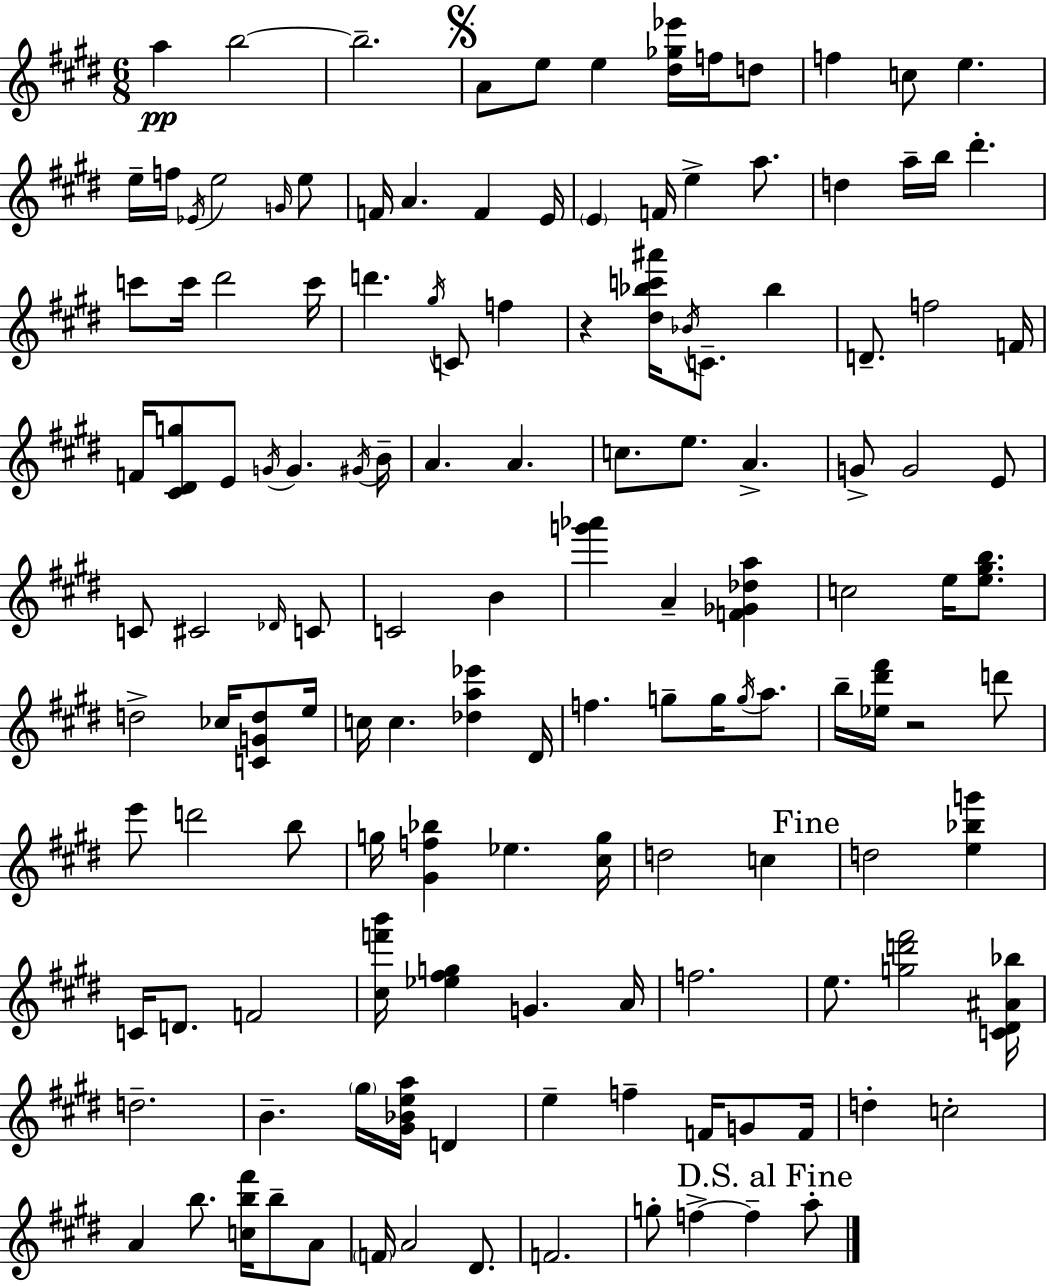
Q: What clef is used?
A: treble